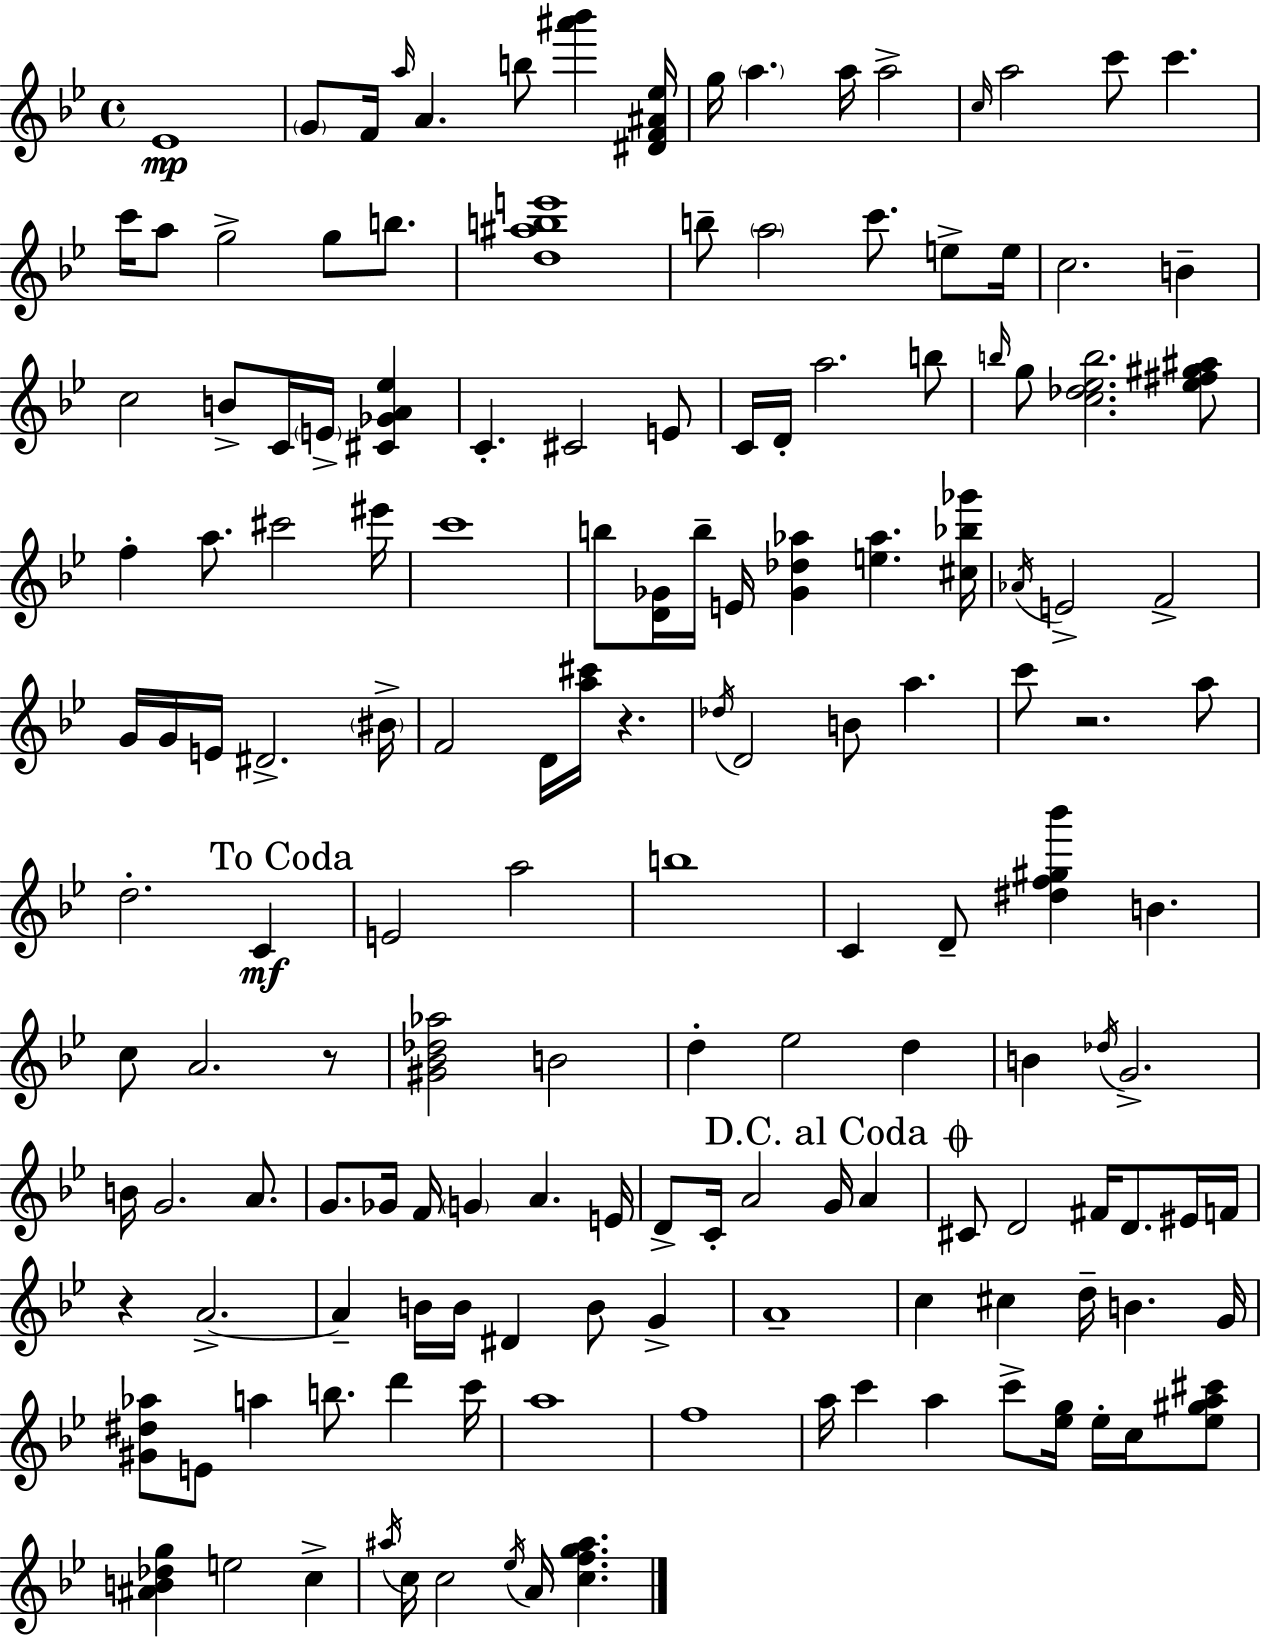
{
  \clef treble
  \time 4/4
  \defaultTimeSignature
  \key g \minor
  ees'1\mp | \parenthesize g'8 f'16 \grace { a''16 } a'4. b''8 <ais''' bes'''>4 <dis' f' ais' ees''>16 | g''16 \parenthesize a''4. a''16 a''2-> | \grace { c''16 } a''2 c'''8 c'''4. | \break c'''16 a''8 g''2-> g''8 b''8. | <d'' ais'' b'' e'''>1 | b''8-- \parenthesize a''2 c'''8. e''8-> e''16 | c''2. b'4-- | \break c''2 b'8-> c'16 \parenthesize e'16-> <cis' ges' a' ees''>4 | c'4.-. cis'2 e'8 | c'16 d'16-. a''2. b''8 | \grace { b''16 } g''8 <c'' des'' ees'' b''>2. <ees'' fis'' gis'' ais''>8 | \break f''4-. a''8. cis'''2 eis'''16 | c'''1 | b''8 <d' ges'>16 b''16-- e'16 <ges' des'' aes''>4 <e'' aes''>4. <cis'' bes'' ges'''>16 | \acciaccatura { aes'16 } e'2-> f'2-> | \break g'16 g'16 e'16 dis'2.-> \parenthesize bis'16-> | f'2 d'16 <a'' cis'''>16 r4. | \acciaccatura { des''16 } d'2 b'8 a''4. | c'''8 r2. a''8 | \break d''2.-. c'4\mf | \once \override Score.RehearsalMark.break-visibility = #begin-of-line-invisible \once \override Score.RehearsalMark.self-alignment-X = #RIGHT \mark "To Coda" e'2 a''2 | b''1 | c'4 d'8-- <dis'' f'' gis'' bes'''>4 b'4. | \break c''8 a'2. r8 | <gis' bes' des'' aes''>2 b'2 | d''4-. ees''2 d''4 | b'4 \acciaccatura { des''16 } g'2.-> | \break b'16 g'2. a'8. | g'8. ges'16 f'16 \parenthesize g'4 a'4. e'16 | d'8-> c'16-. a'2 g'16 a'4 | \once \override Score.RehearsalMark.break-visibility = #begin-of-line-invisible \once \override Score.RehearsalMark.self-alignment-X = #RIGHT \mark "D.C. al Coda" <>^\markup { \musicglyph "scripts.coda" } cis'8 d'2 fis'16 d'8. eis'16 f'16 | \break r4 a'2.->~ | a'4-- b'16 b'16 dis'4 b'8 g'4-> | a'1-- | c''4 cis''4 d''16-- b'4. g'16 | \break <gis' dis'' aes''>8 e'8 a''4 b''8. d'''4 c'''16 | a''1 | f''1 | a''16 c'''4 a''4 c'''8-> <ees'' g''>16 ees''16-. c''16 <ees'' gis'' a'' cis'''>8 | \break <ais' b' des'' g''>4 e''2 c''4-> | \acciaccatura { ais''16 } c''16 c''2 \acciaccatura { ees''16 } a'16 <c'' f'' g'' ais''>4. | \bar "|."
}